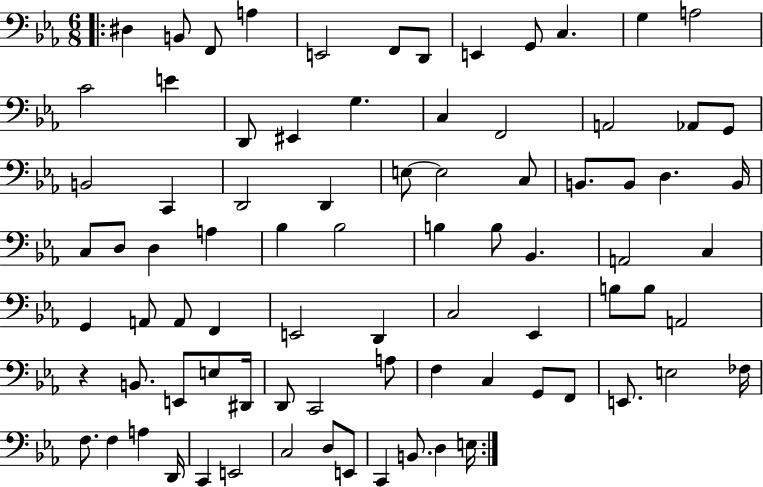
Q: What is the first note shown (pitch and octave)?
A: D#3